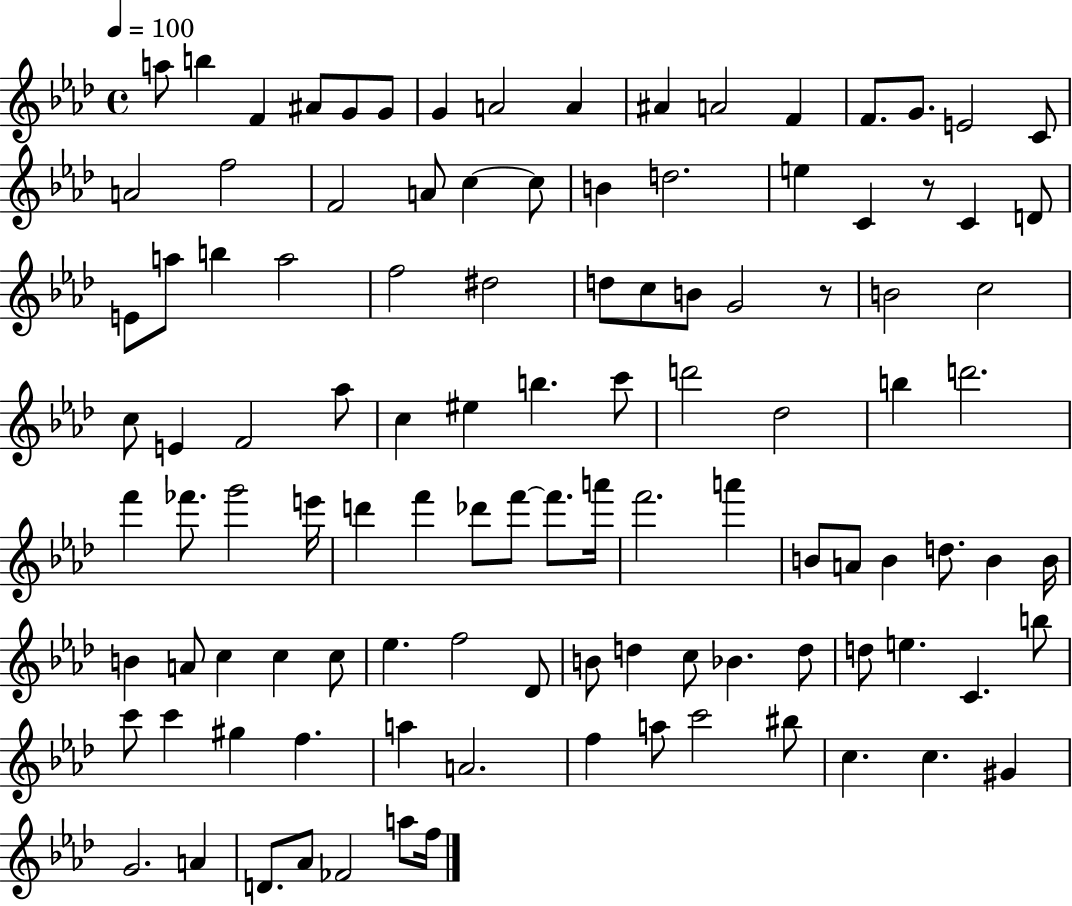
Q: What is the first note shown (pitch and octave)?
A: A5